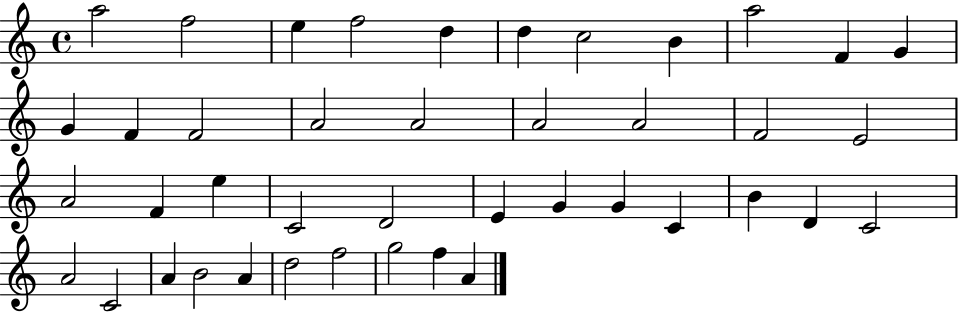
A5/h F5/h E5/q F5/h D5/q D5/q C5/h B4/q A5/h F4/q G4/q G4/q F4/q F4/h A4/h A4/h A4/h A4/h F4/h E4/h A4/h F4/q E5/q C4/h D4/h E4/q G4/q G4/q C4/q B4/q D4/q C4/h A4/h C4/h A4/q B4/h A4/q D5/h F5/h G5/h F5/q A4/q